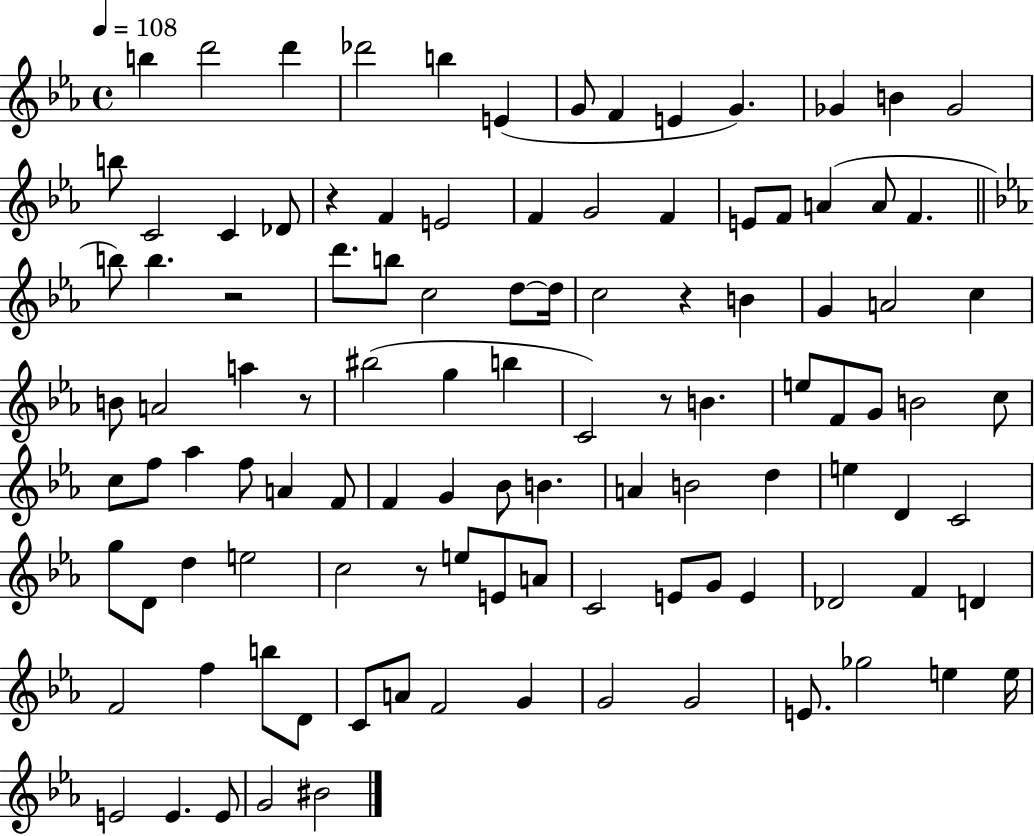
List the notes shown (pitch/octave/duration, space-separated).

B5/q D6/h D6/q Db6/h B5/q E4/q G4/e F4/q E4/q G4/q. Gb4/q B4/q Gb4/h B5/e C4/h C4/q Db4/e R/q F4/q E4/h F4/q G4/h F4/q E4/e F4/e A4/q A4/e F4/q. B5/e B5/q. R/h D6/e. B5/e C5/h D5/e D5/s C5/h R/q B4/q G4/q A4/h C5/q B4/e A4/h A5/q R/e B#5/h G5/q B5/q C4/h R/e B4/q. E5/e F4/e G4/e B4/h C5/e C5/e F5/e Ab5/q F5/e A4/q F4/e F4/q G4/q Bb4/e B4/q. A4/q B4/h D5/q E5/q D4/q C4/h G5/e D4/e D5/q E5/h C5/h R/e E5/e E4/e A4/e C4/h E4/e G4/e E4/q Db4/h F4/q D4/q F4/h F5/q B5/e D4/e C4/e A4/e F4/h G4/q G4/h G4/h E4/e. Gb5/h E5/q E5/s E4/h E4/q. E4/e G4/h B#4/h